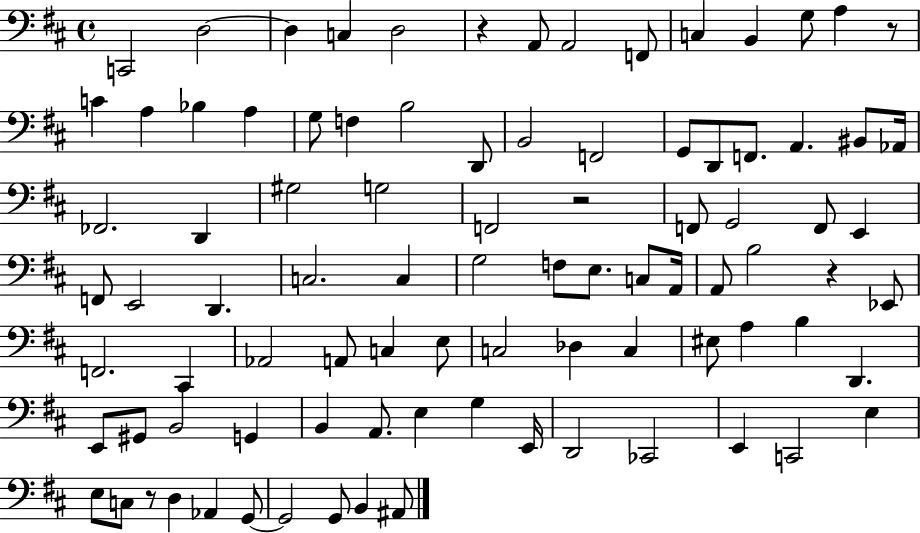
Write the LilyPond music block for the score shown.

{
  \clef bass
  \time 4/4
  \defaultTimeSignature
  \key d \major
  c,2 d2~ | d4 c4 d2 | r4 a,8 a,2 f,8 | c4 b,4 g8 a4 r8 | \break c'4 a4 bes4 a4 | g8 f4 b2 d,8 | b,2 f,2 | g,8 d,8 f,8. a,4. bis,8 aes,16 | \break fes,2. d,4 | gis2 g2 | f,2 r2 | f,8 g,2 f,8 e,4 | \break f,8 e,2 d,4. | c2. c4 | g2 f8 e8. c8 a,16 | a,8 b2 r4 ees,8 | \break f,2. cis,4 | aes,2 a,8 c4 e8 | c2 des4 c4 | eis8 a4 b4 d,4. | \break e,8 gis,8 b,2 g,4 | b,4 a,8. e4 g4 e,16 | d,2 ces,2 | e,4 c,2 e4 | \break e8 c8 r8 d4 aes,4 g,8~ | g,2 g,8 b,4 ais,8 | \bar "|."
}